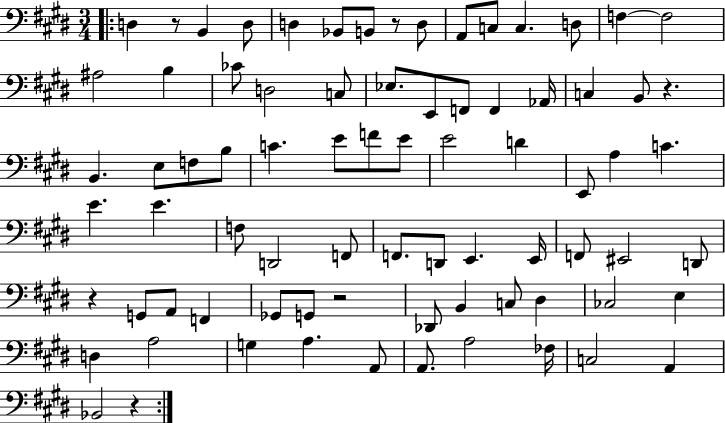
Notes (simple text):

D3/q R/e B2/q D3/e D3/q Bb2/e B2/e R/e D3/e A2/e C3/e C3/q. D3/e F3/q F3/h A#3/h B3/q Cb4/e D3/h C3/e Eb3/e. E2/e F2/e F2/q Ab2/s C3/q B2/e R/q. B2/q. E3/e F3/e B3/e C4/q. E4/e F4/e E4/e E4/h D4/q E2/e A3/q C4/q. E4/q. E4/q. F3/e D2/h F2/e F2/e. D2/e E2/q. E2/s F2/e E#2/h D2/e R/q G2/e A2/e F2/q Gb2/e G2/e R/h Db2/e B2/q C3/e D#3/q Cb3/h E3/q D3/q A3/h G3/q A3/q. A2/e A2/e. A3/h Fb3/s C3/h A2/q Bb2/h R/q